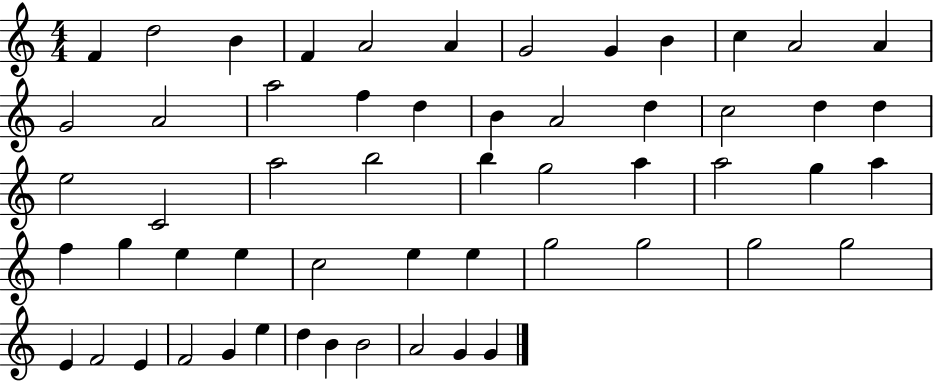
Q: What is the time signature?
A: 4/4